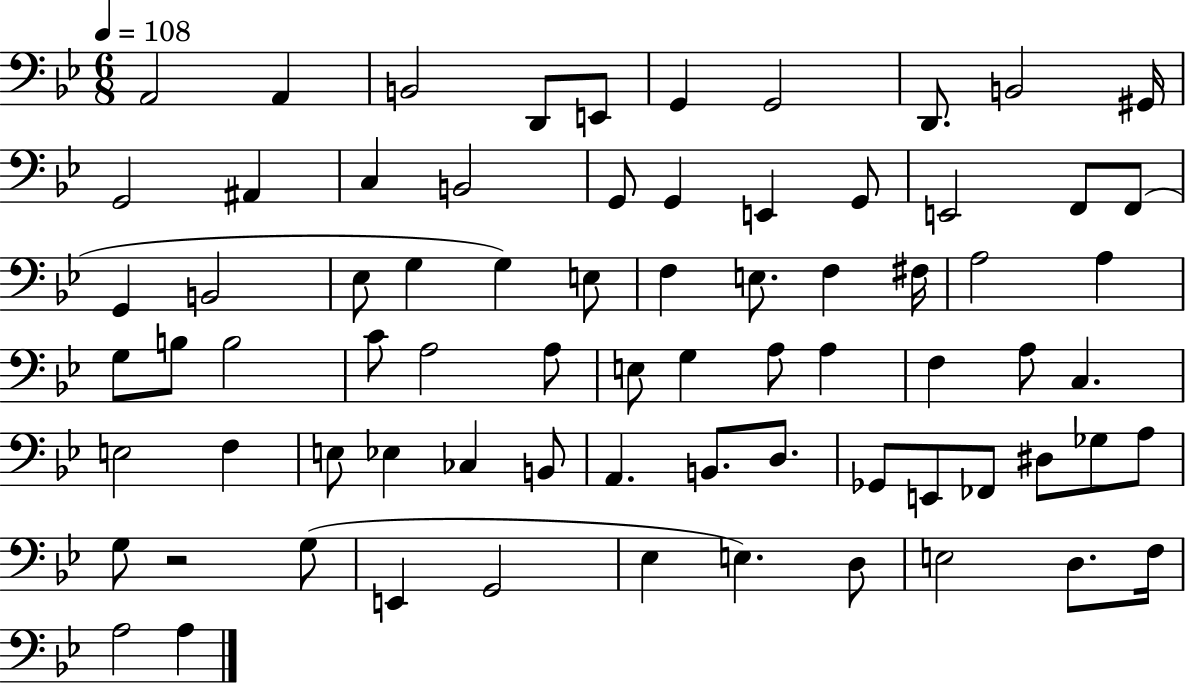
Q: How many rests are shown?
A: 1